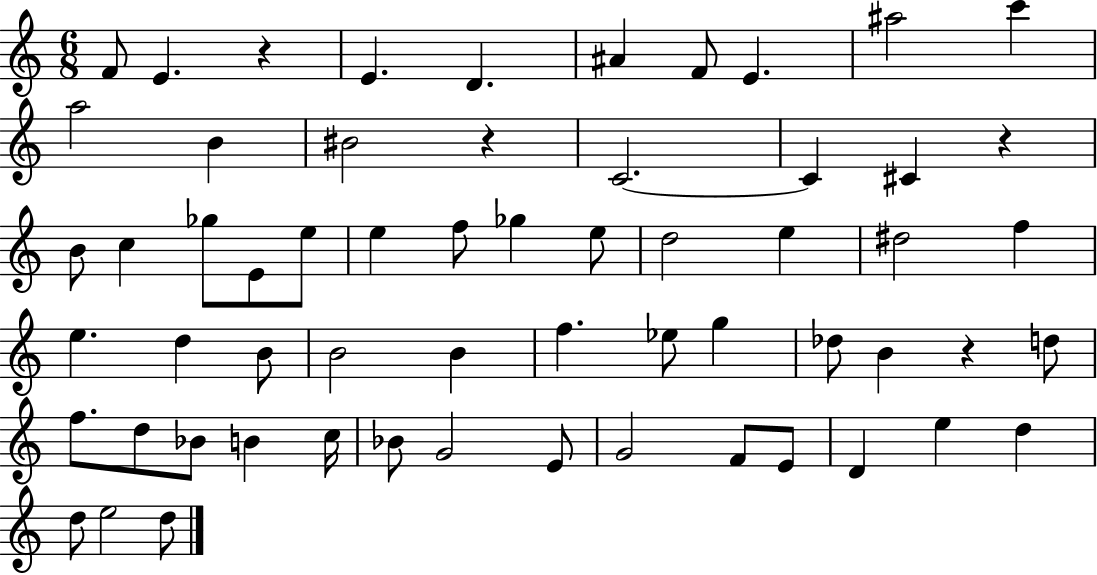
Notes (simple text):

F4/e E4/q. R/q E4/q. D4/q. A#4/q F4/e E4/q. A#5/h C6/q A5/h B4/q B#4/h R/q C4/h. C4/q C#4/q R/q B4/e C5/q Gb5/e E4/e E5/e E5/q F5/e Gb5/q E5/e D5/h E5/q D#5/h F5/q E5/q. D5/q B4/e B4/h B4/q F5/q. Eb5/e G5/q Db5/e B4/q R/q D5/e F5/e. D5/e Bb4/e B4/q C5/s Bb4/e G4/h E4/e G4/h F4/e E4/e D4/q E5/q D5/q D5/e E5/h D5/e